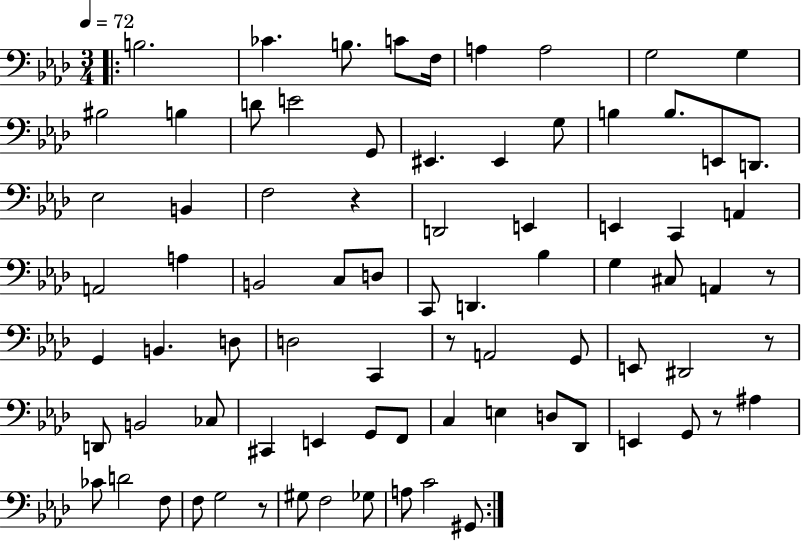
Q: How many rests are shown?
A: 6